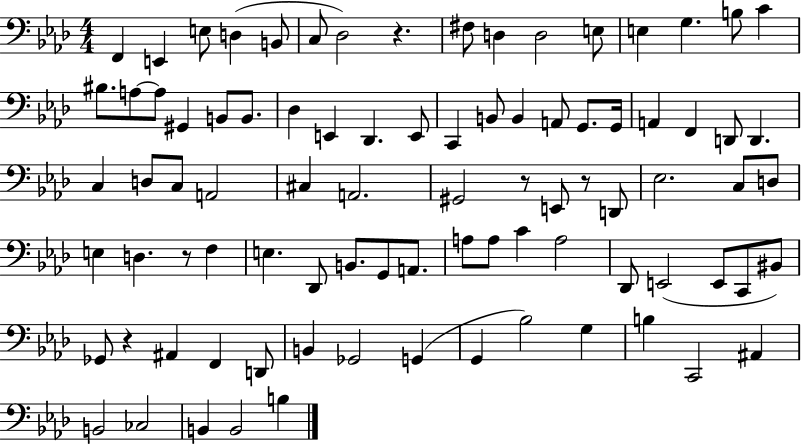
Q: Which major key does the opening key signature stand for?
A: Ab major